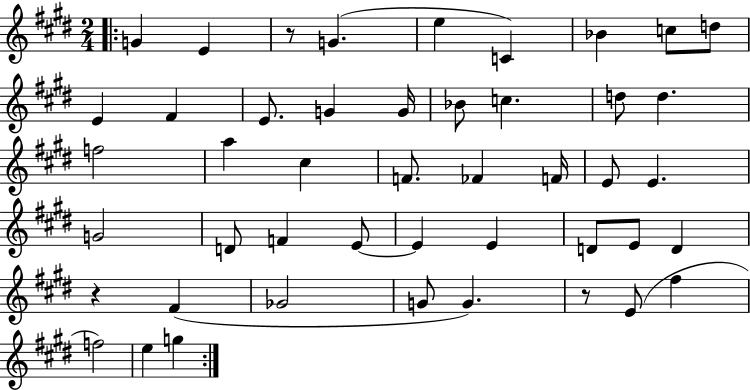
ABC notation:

X:1
T:
M:2/4
L:1/8
K:E
|: =G2 E2 | z (=G3 | e2 =C2) | _B2 =c =d |
E2 F2 | E3/2 =G2 =G/2 | _B =c3 | =d =d3 |
=f4 | a2 c2 | =F3/2 _F2 =F/2 | E E3 |
=G4 | =D =F2 E- | E2 E2 | =D E =D2 |
z2 (F2 | _G4 | =G =G3) | z (E f2 |
=f4) | e2 =g2 :|